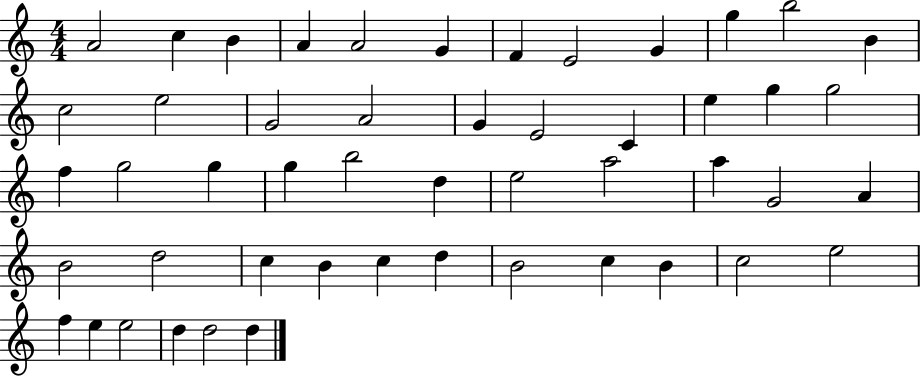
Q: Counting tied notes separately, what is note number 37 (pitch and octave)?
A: B4